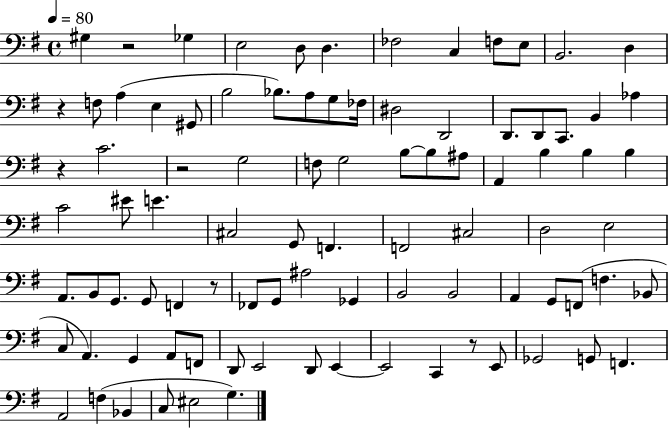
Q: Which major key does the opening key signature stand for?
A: G major